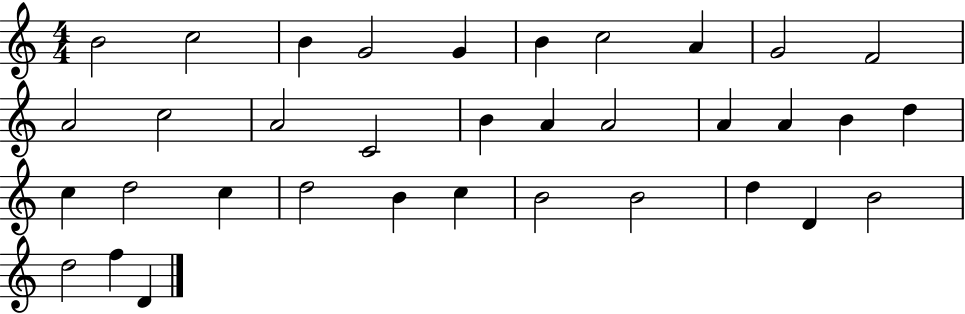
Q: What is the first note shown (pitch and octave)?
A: B4